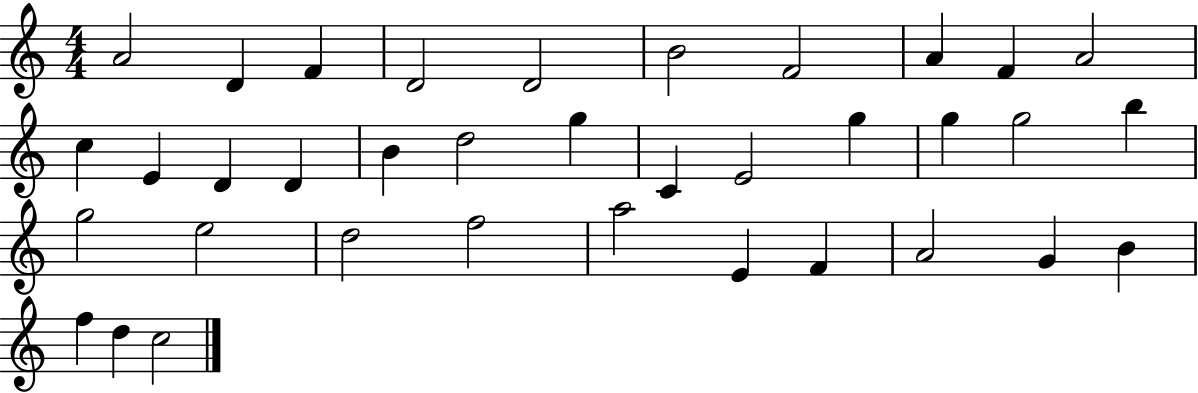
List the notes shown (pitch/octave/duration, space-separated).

A4/h D4/q F4/q D4/h D4/h B4/h F4/h A4/q F4/q A4/h C5/q E4/q D4/q D4/q B4/q D5/h G5/q C4/q E4/h G5/q G5/q G5/h B5/q G5/h E5/h D5/h F5/h A5/h E4/q F4/q A4/h G4/q B4/q F5/q D5/q C5/h